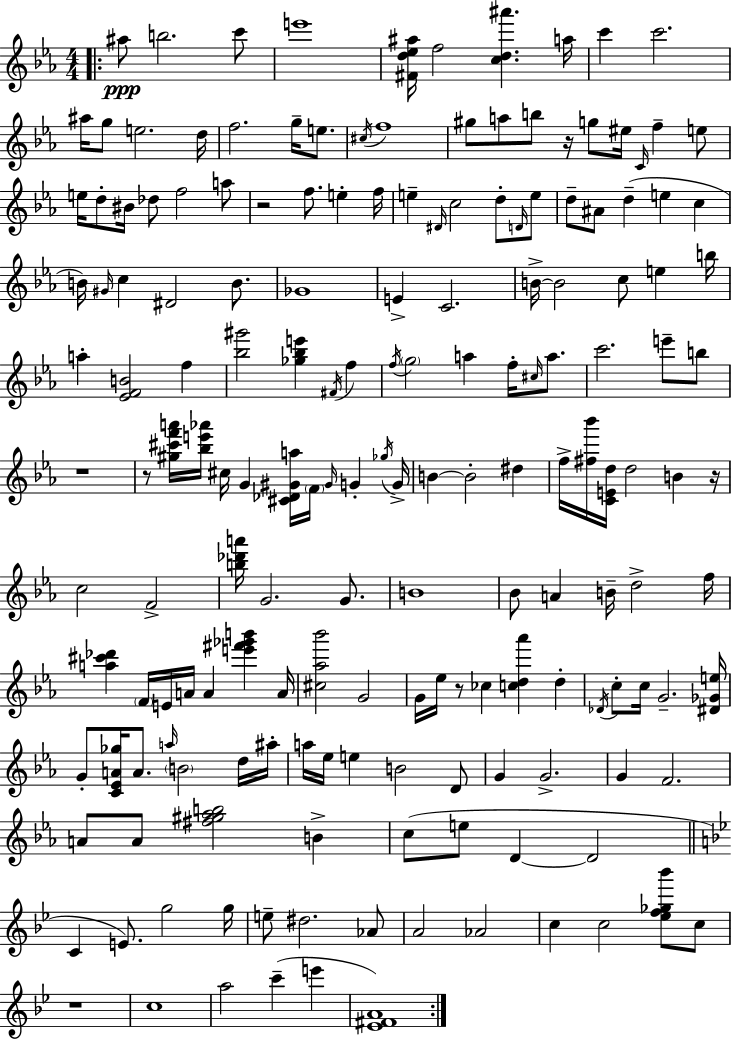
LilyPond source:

{
  \clef treble
  \numericTimeSignature
  \time 4/4
  \key c \minor
  \repeat volta 2 { \bar ".|:" ais''8\ppp b''2. c'''8 | e'''1 | <fis' d'' ees'' ais''>16 f''2 <c'' d'' ais'''>4. a''16 | c'''4 c'''2. | \break ais''16 g''8 e''2. d''16 | f''2. g''16-- e''8. | \acciaccatura { cis''16 } f''1 | gis''8 a''8 b''8 r16 g''8 eis''16 \grace { c'16 } f''4-- e''8 | \break e''16 d''8-. bis'16 des''8 f''2 a''8 | r2 f''8. e''4-. f''16 | e''4-- \grace { dis'16 } c''2 d''8-. \grace { d'16 } e''8 | d''8-- ais'8 d''4--( e''4 c''4 | \break b'16) \grace { gis'16 } c''4 dis'2 b'8. | ges'1 | e'4-> c'2. | b'16->~ b'2 c''8 e''4 b''16 | \break a''4-. <ees' f' b'>2 f''4 | <bes'' gis'''>2 <ges'' bes'' e'''>4 \acciaccatura { fis'16 } f''4 | \acciaccatura { f''16 } \parenthesize g''2 a''4 f''16-. \grace { cis''16 } a''8. | c'''2. e'''8-- b''8 | \break r1 | r8 <gis'' cis''' f''' a'''>16 <bes'' e''' aes'''>16 cis''16 g'4 <cis' des' gis' a''>16 \parenthesize f'16 \grace { gis'16 } g'4-. \acciaccatura { ges''16 } g'16-> | b'4~ b'2-. dis''4 | f''16-> <fis'' bes'''>16 <c' e' d''>16 d''2 b'4 r16 | \break c''2 f'2-> | <b'' des''' a'''>16 g'2. g'8. | b'1 | bes'8 a'4 b'16-- d''2-> f''16 | \break <a'' cis''' des'''>4 \parenthesize f'16 e'16 a'16 a'4 <e''' fis''' ges''' b'''>4 a'16 | <cis'' aes'' bes'''>2 g'2 | g'16 ees''16 r8 ces''4 <c'' d'' aes'''>4 d''4-. | \acciaccatura { des'16 } c''8-. c''16 g'2.-- <dis' ges' e''>16 | \break g'8-. <c' ees' a' ges''>16 a'8. \grace { a''16 } \parenthesize b'2 d''16 ais''16-. | a''16 ees''16 e''4 b'2 d'8 | g'4 g'2.-> | g'4 f'2. | \break a'8 a'8 <fis'' gis'' aes'' b''>2 b'4-> | c''8( e''8 d'4~ d'2 | \bar "||" \break \key g \minor c'4 e'8.) g''2 g''16 | e''8-- dis''2. aes'8 | a'2 aes'2 | c''4 c''2 <ees'' f'' ges'' bes'''>8 c''8 | \break r1 | c''1 | a''2 c'''4--( e'''4 | <ees' fis' a'>1) | \break }
}